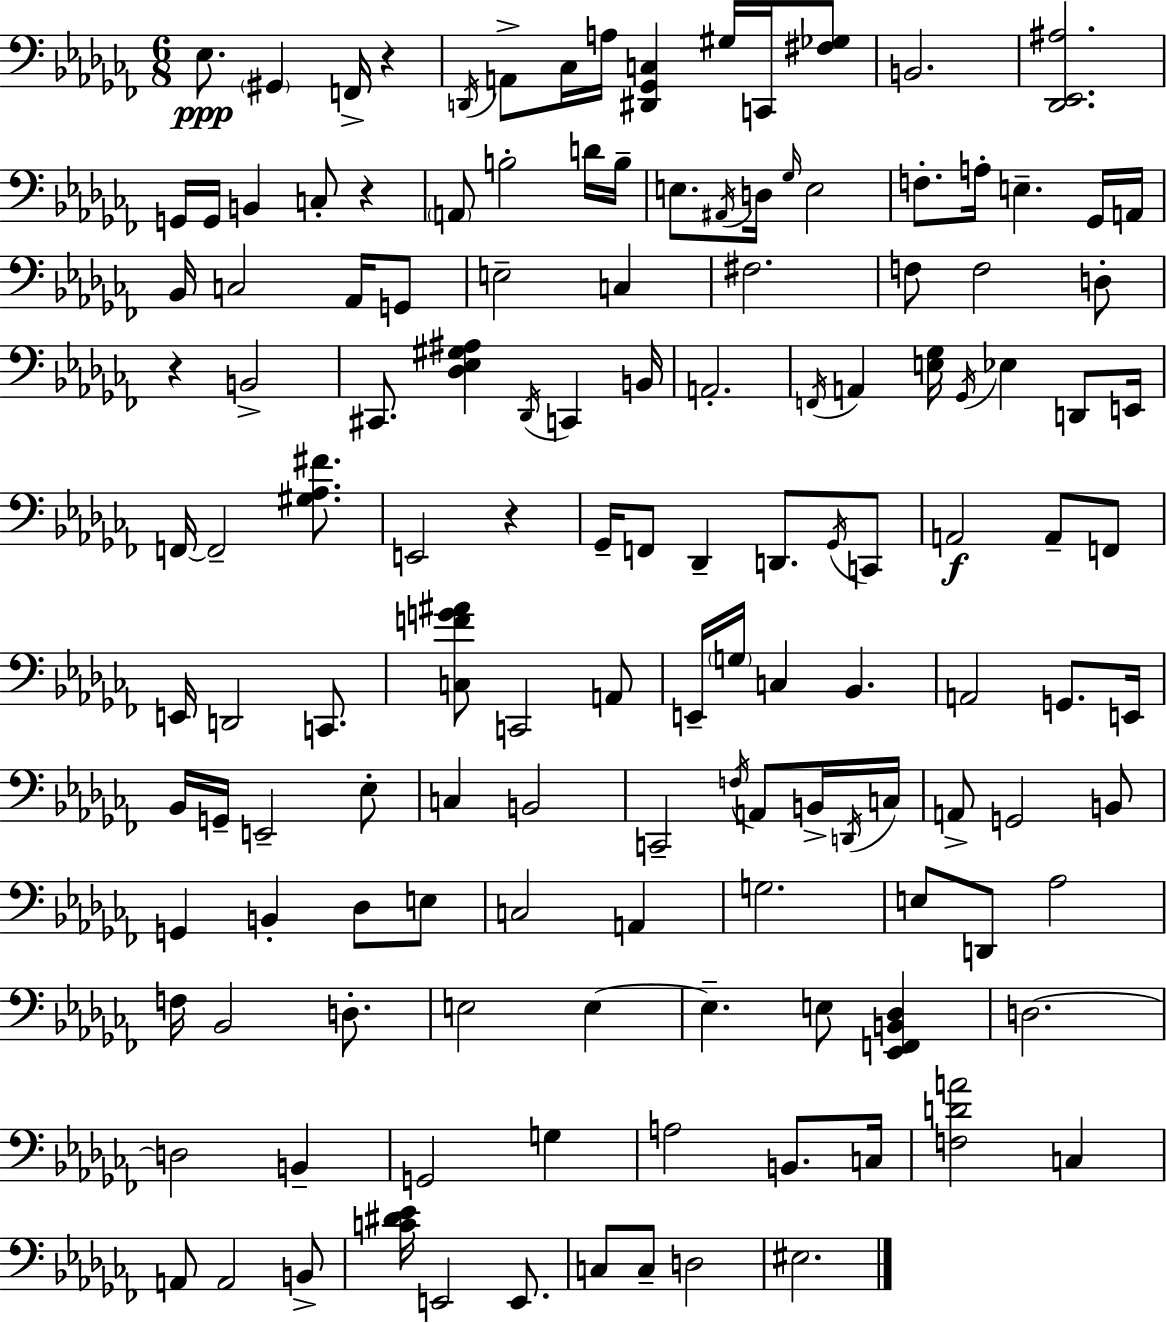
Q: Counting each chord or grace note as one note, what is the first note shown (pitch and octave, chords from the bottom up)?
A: Eb3